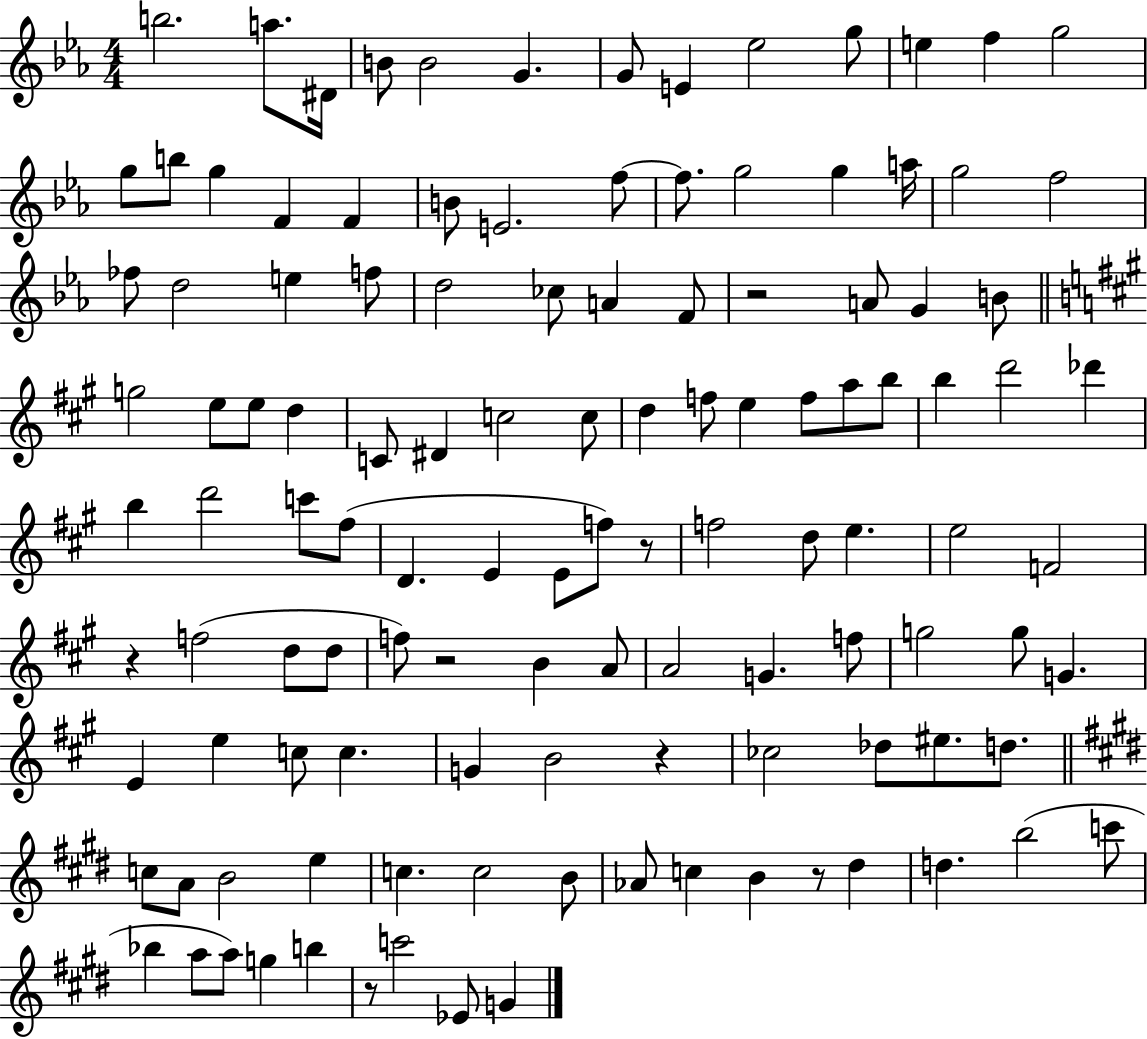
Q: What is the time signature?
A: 4/4